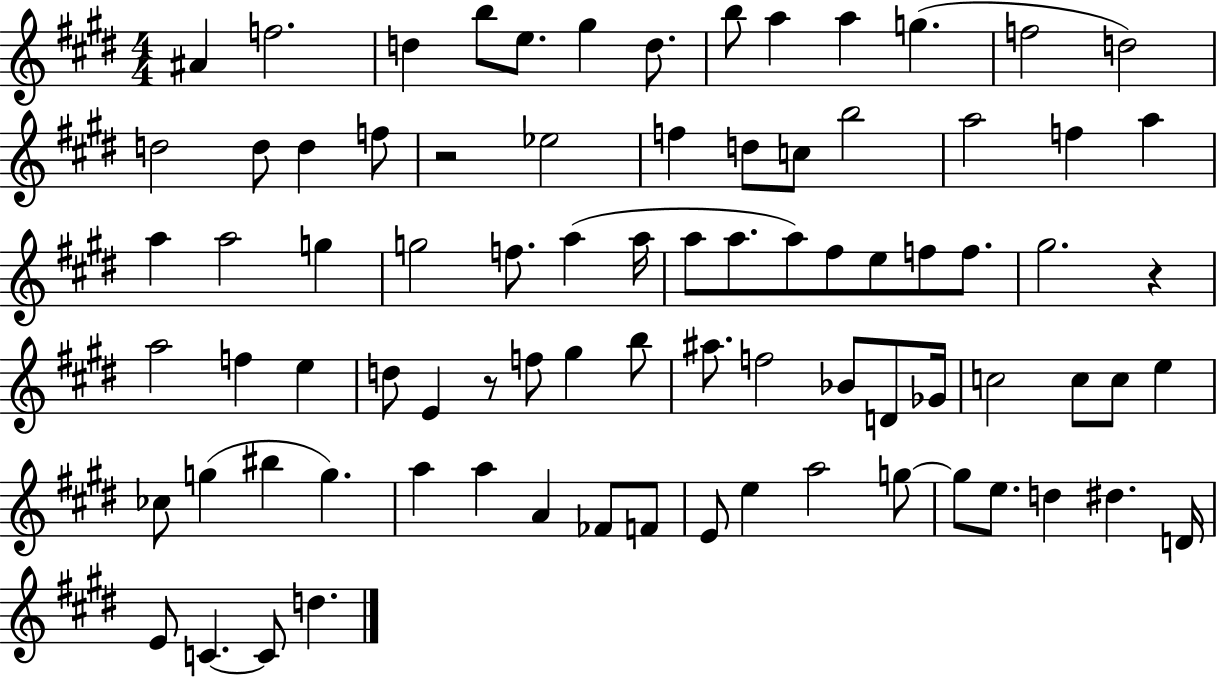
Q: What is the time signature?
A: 4/4